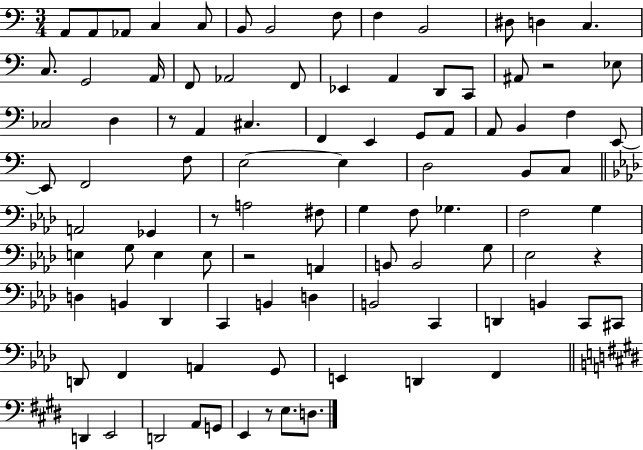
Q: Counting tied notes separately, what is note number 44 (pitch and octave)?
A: B2